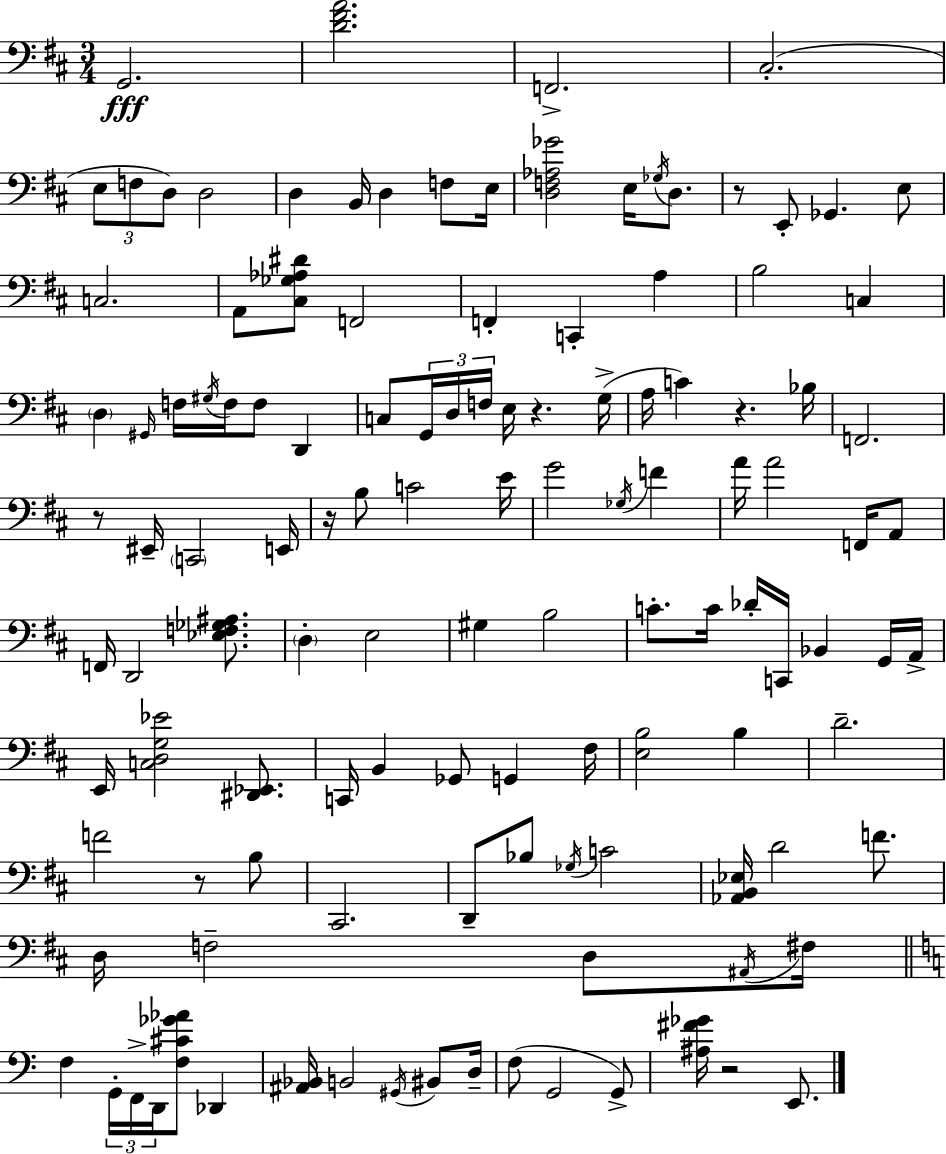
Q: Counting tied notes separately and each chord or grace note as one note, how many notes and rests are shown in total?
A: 122